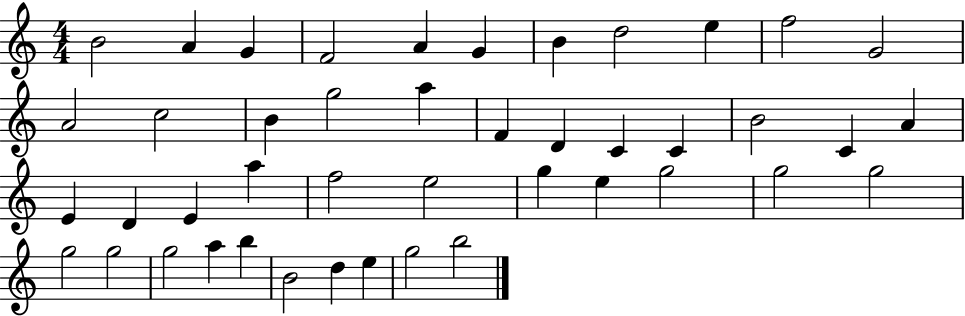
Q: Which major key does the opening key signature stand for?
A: C major